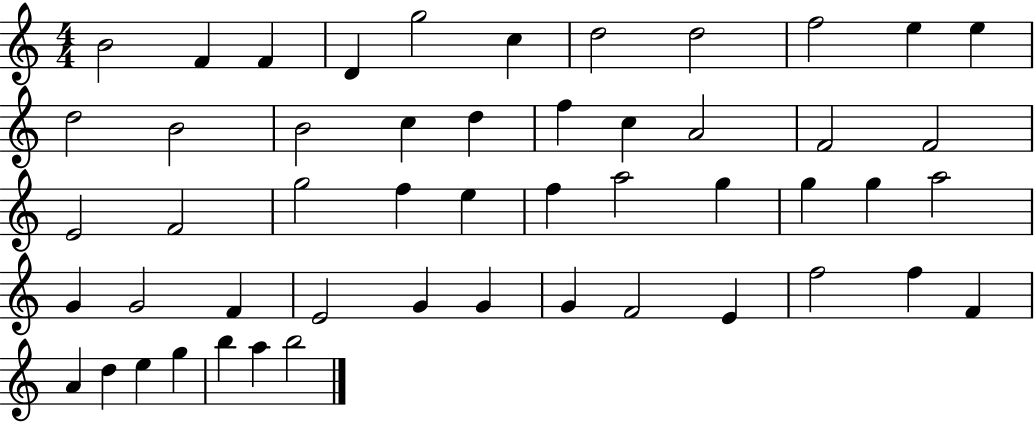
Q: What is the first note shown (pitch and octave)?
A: B4